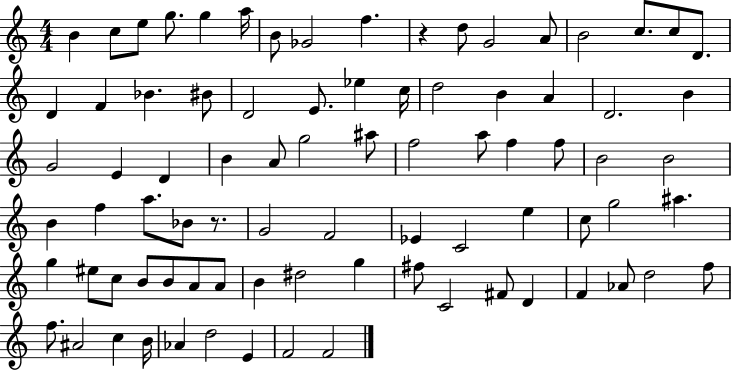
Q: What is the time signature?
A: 4/4